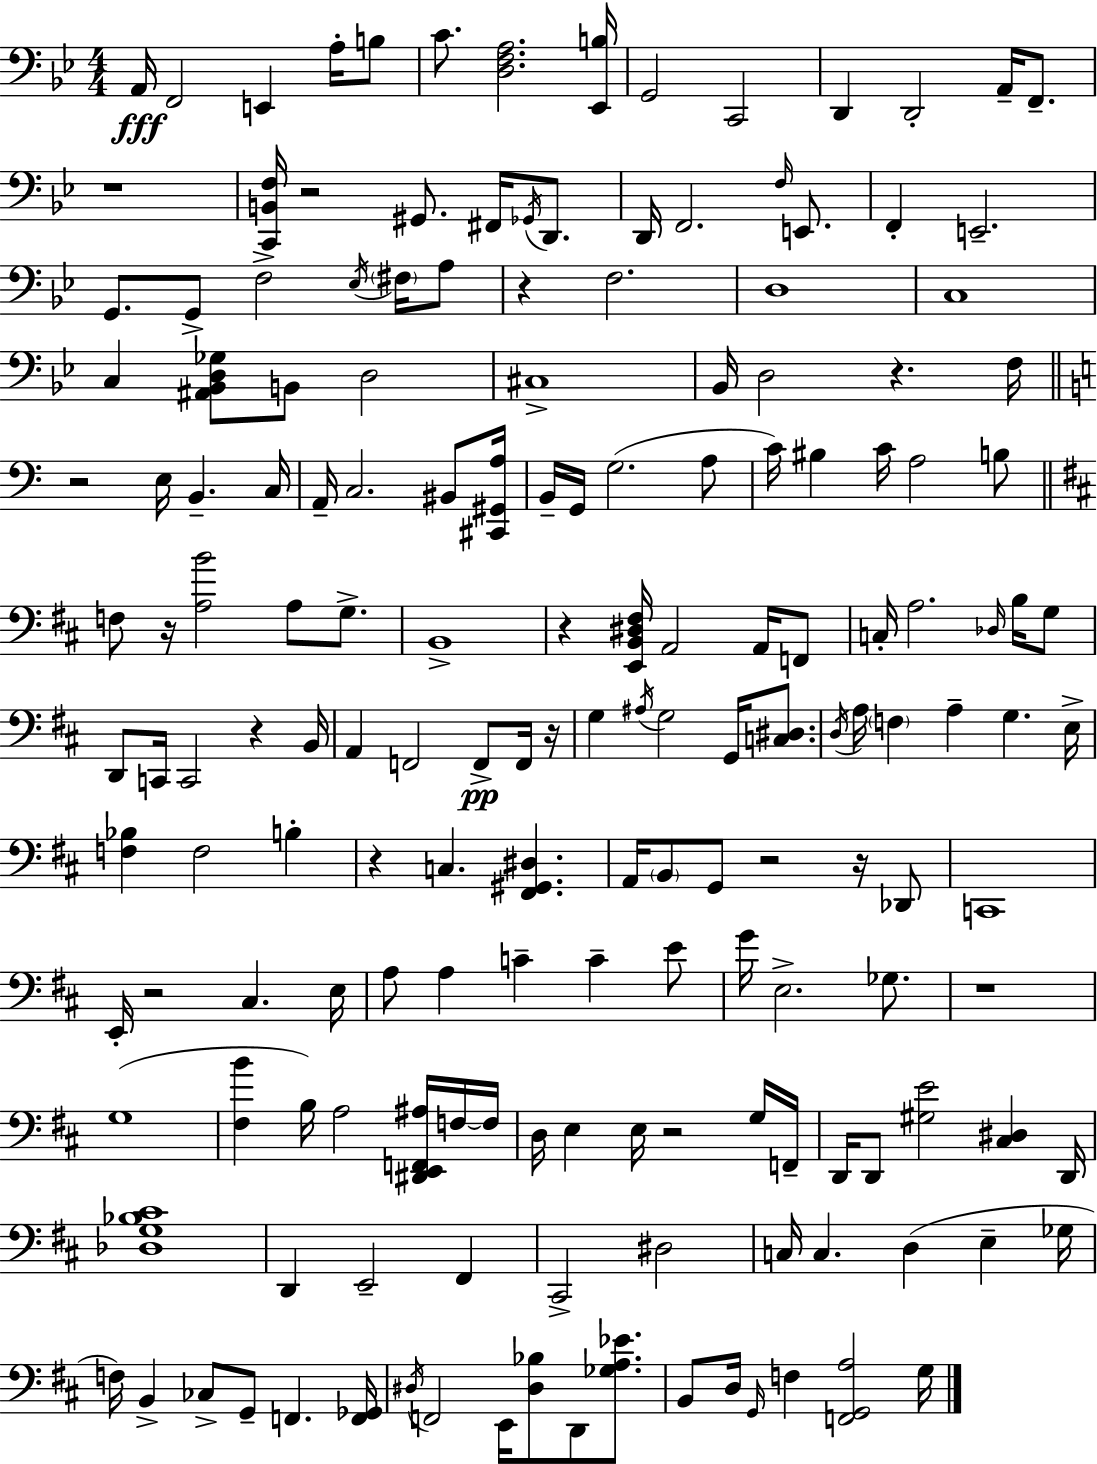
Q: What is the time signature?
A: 4/4